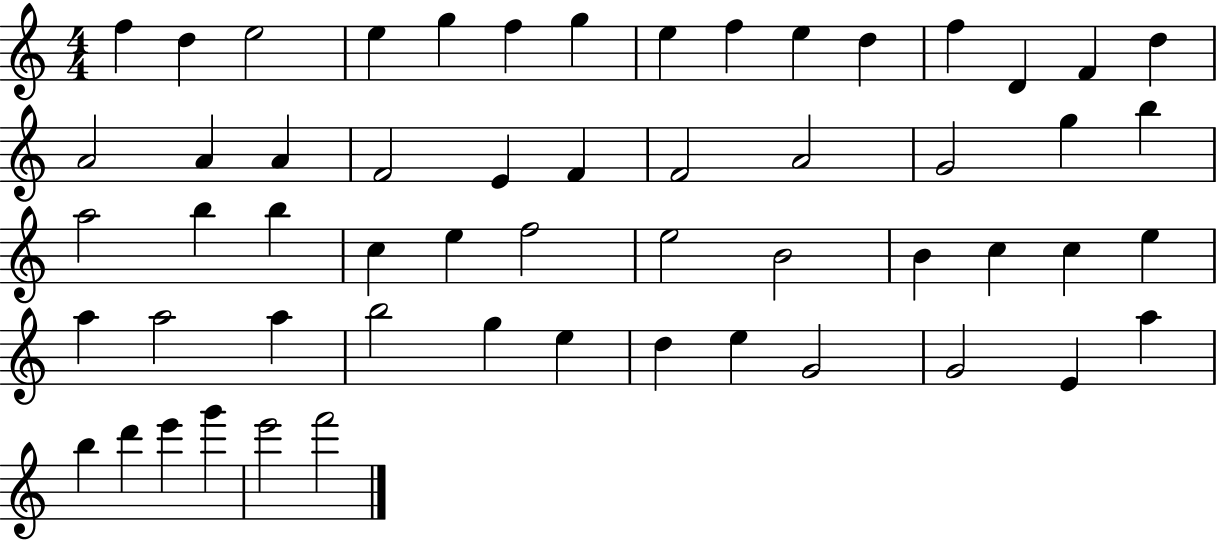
{
  \clef treble
  \numericTimeSignature
  \time 4/4
  \key c \major
  f''4 d''4 e''2 | e''4 g''4 f''4 g''4 | e''4 f''4 e''4 d''4 | f''4 d'4 f'4 d''4 | \break a'2 a'4 a'4 | f'2 e'4 f'4 | f'2 a'2 | g'2 g''4 b''4 | \break a''2 b''4 b''4 | c''4 e''4 f''2 | e''2 b'2 | b'4 c''4 c''4 e''4 | \break a''4 a''2 a''4 | b''2 g''4 e''4 | d''4 e''4 g'2 | g'2 e'4 a''4 | \break b''4 d'''4 e'''4 g'''4 | e'''2 f'''2 | \bar "|."
}